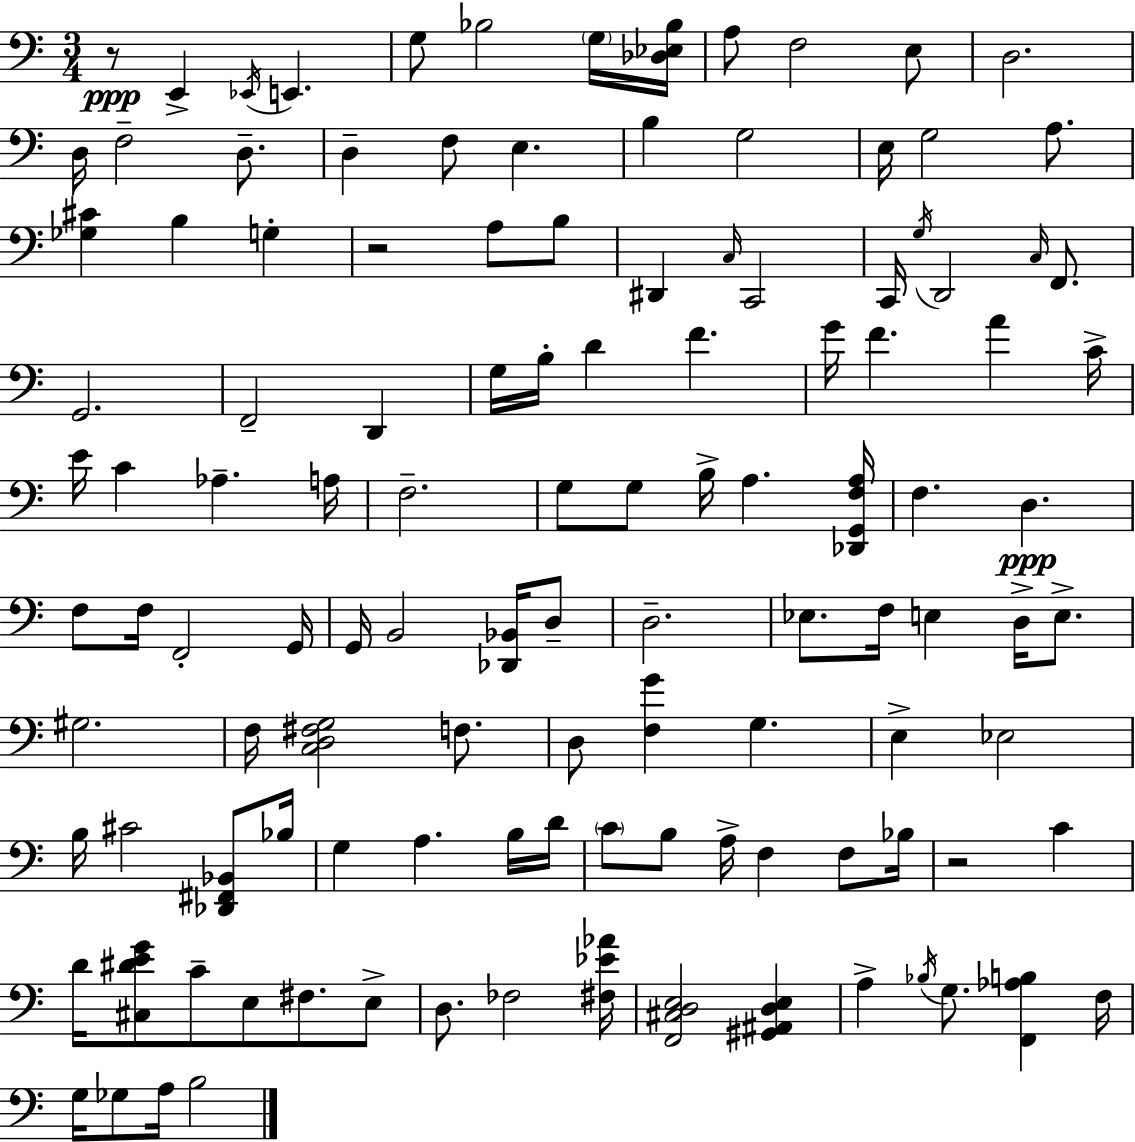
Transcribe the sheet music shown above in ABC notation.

X:1
T:
M:3/4
L:1/8
K:C clef=bass
!ppp!z !accent!E,,2 {/_E,,/2} =E,,3 | G, _B,4 G,/2 [_D,_E,_B,]/2 | A, F,4 E, | D,6 |
D,/2 !tenuto!F,4 !tenuto!D,3/2 | !tenuto!D,2 F, E,3 | B,2 G,4 | E,/2 G,4 A,3/2 |
[_G,^C]2 B,2 .=G,2 | z4 A, B, | ^D,,2 {C,/2} C,,4 | C,,/2 {/G,/2} D,,4 {C,/2} F,,3/2 |
G,,6 | !tenuto!F,,4 D,,2 | G,/2 .B,/2 D2 F3 | G/2 F3 A2 !accent!C/2 |
E/2 C2 !tenuto!_A,3 =A,/2 | !tenuto!F,6 | G, G, !accent!B,/2 A,3 [_D,,G,,F,A,]/2 | F,3 !ppp!D,3 |
F, F,/2 .F,,4 G,,/2 | G,,/2 B,,4 [_D,,_B,,]/2 !tenuto!=D, | !tenuto!D,6 | _E,3/2 F,/2 =E,2 !accent!D,/2 !accent!=E,3/2 |
^G,6 | F,/2 [C,D,^F,G,]4 =F,3/2 | D, [F,G]2 G,3 | !accent!E,2 _E,4 |
B,/2 ^C4 [_D,,^F,,_B,,] _B,/2 | G,2 A,3 B,/2 D/2 | C B, !accent!A,/2 F,2 F, _B,/2 | z4 C2 |
D/2 [^C,^DEG] !tenuto!=C E, ^F,3/2 !accent!E, | D,3/2 _F,4 [^F,_E_A]/2 | [F,,^C,D,E,]4 [^G,,^A,,D,E,]2 | !accent!A,2 {/_B,/2} G,3/2 [F,,_A,=B,]2 F,/2 |
G,/2 _G, A,/2 B,4 |]